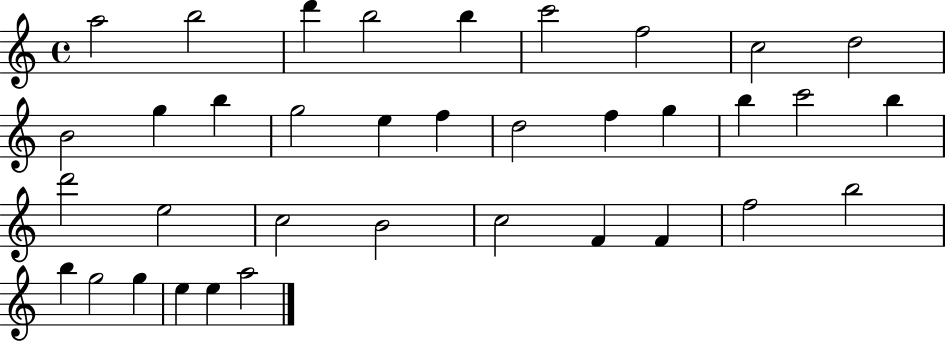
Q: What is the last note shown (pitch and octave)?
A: A5